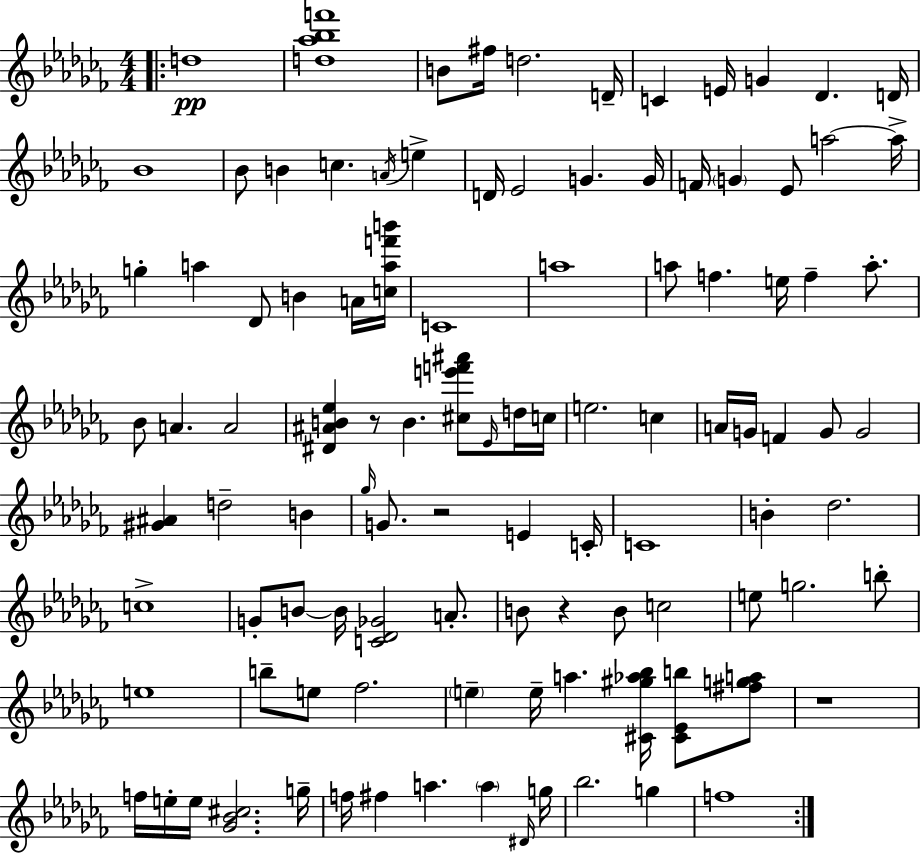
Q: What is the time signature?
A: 4/4